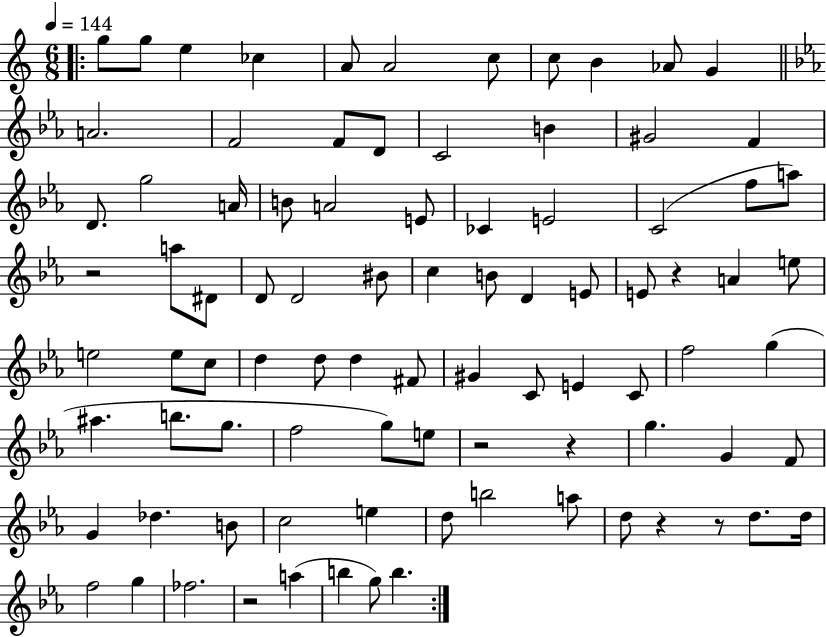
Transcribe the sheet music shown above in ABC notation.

X:1
T:
M:6/8
L:1/8
Q:1/4=144
K:C
|: g g e2 _c2 | A A4 c | c B2 _A G2 ||
K:Eb
=A6 | F4 F D | C4 =B2 | ^G4 F2 |
D3/2 g4 =A/2 | =B =A4 =E | _C2 =E4 | (C4 f =a) |
z4 =a ^D | D D4 ^B | c2 =B D2 =E | =E z2 =A2 =e |
=e4 =e c | d2 d d2 ^F | ^G2 C =E2 C | f4 (g2 |
^a3 =b3/2 g3/2 | f4 g) =e | z4 z2 | g3 G2 F |
G2 _d3 =B | c4 =e2 | d =b4 =a | d z2 z d3/2 d/2 |
f4 g2 | _f6 | z4 (=a2 | =b2 g) =b3 :|